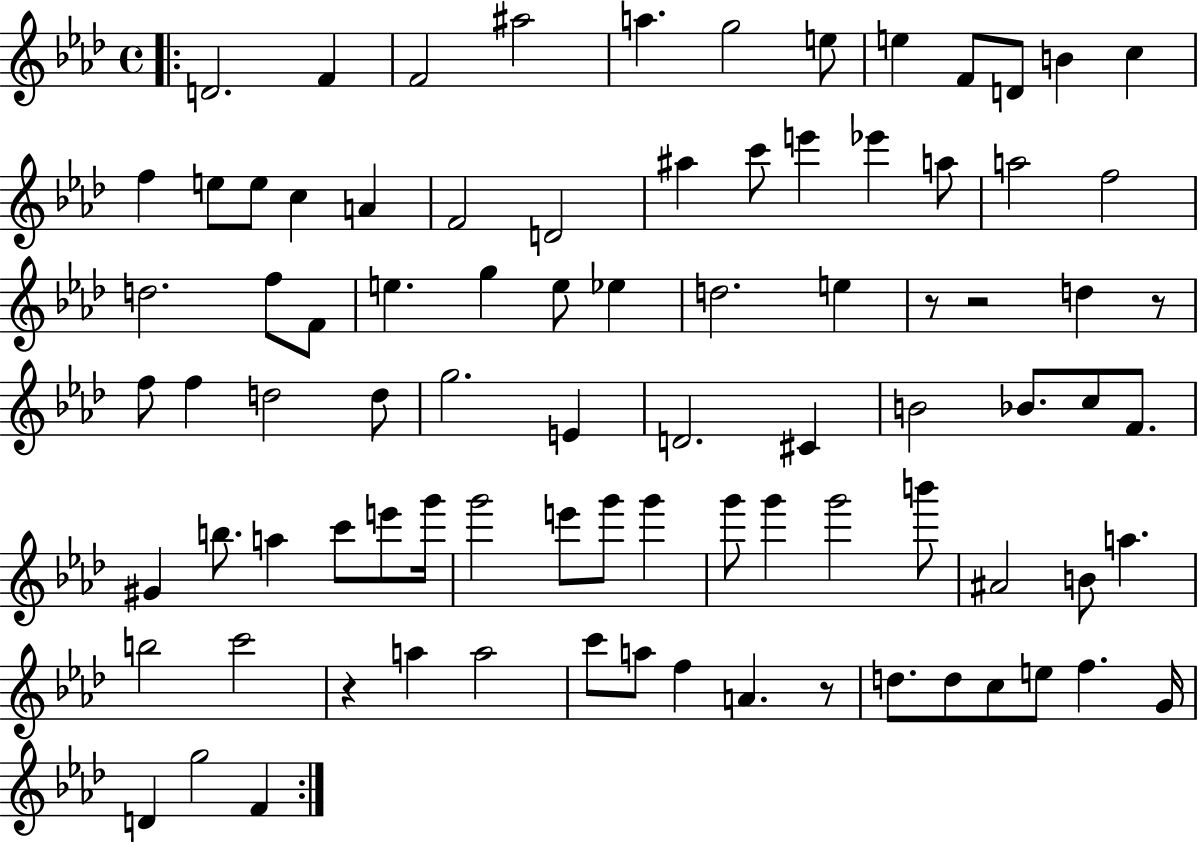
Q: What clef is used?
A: treble